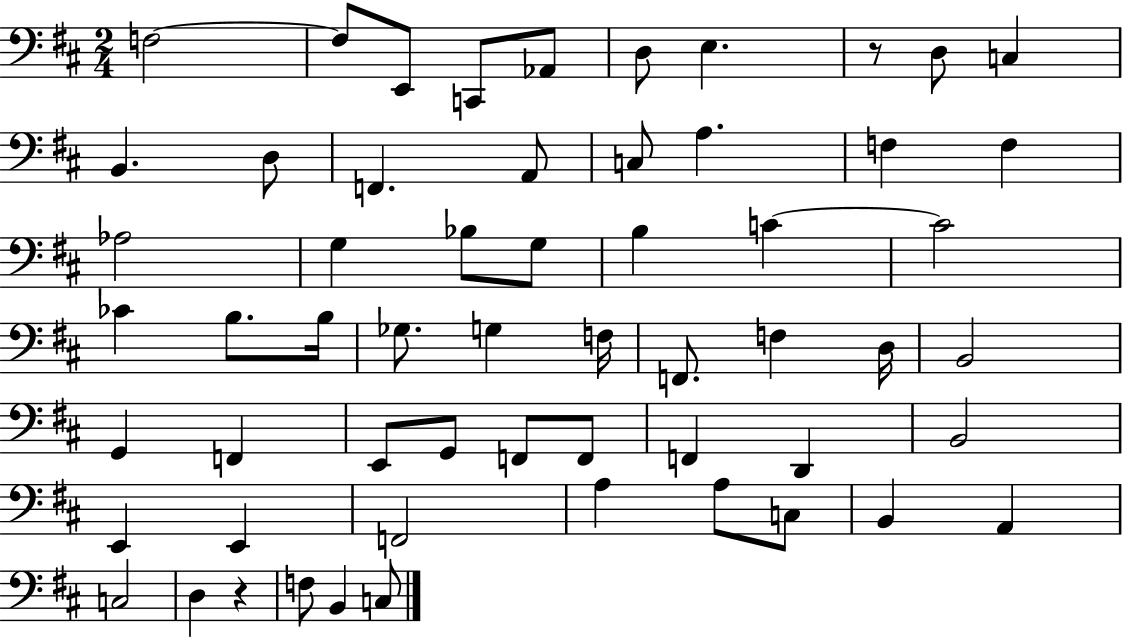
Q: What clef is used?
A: bass